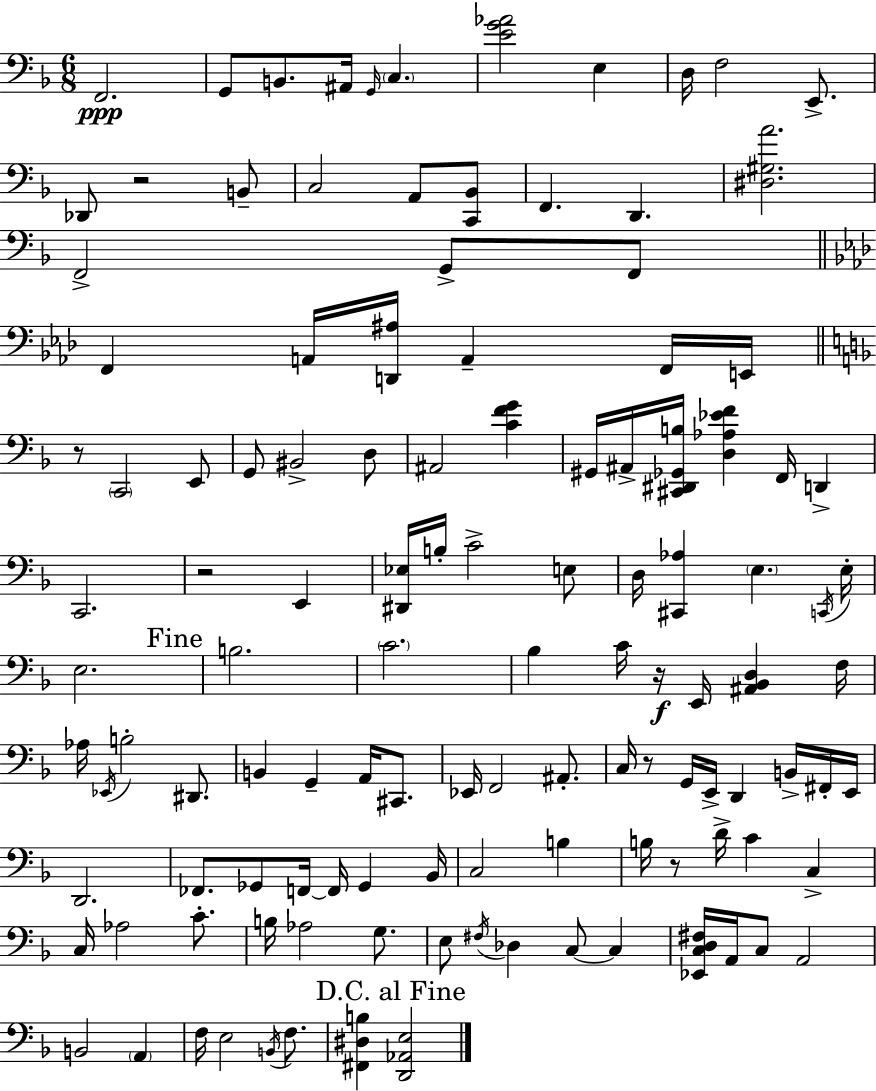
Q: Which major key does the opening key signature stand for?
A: F major